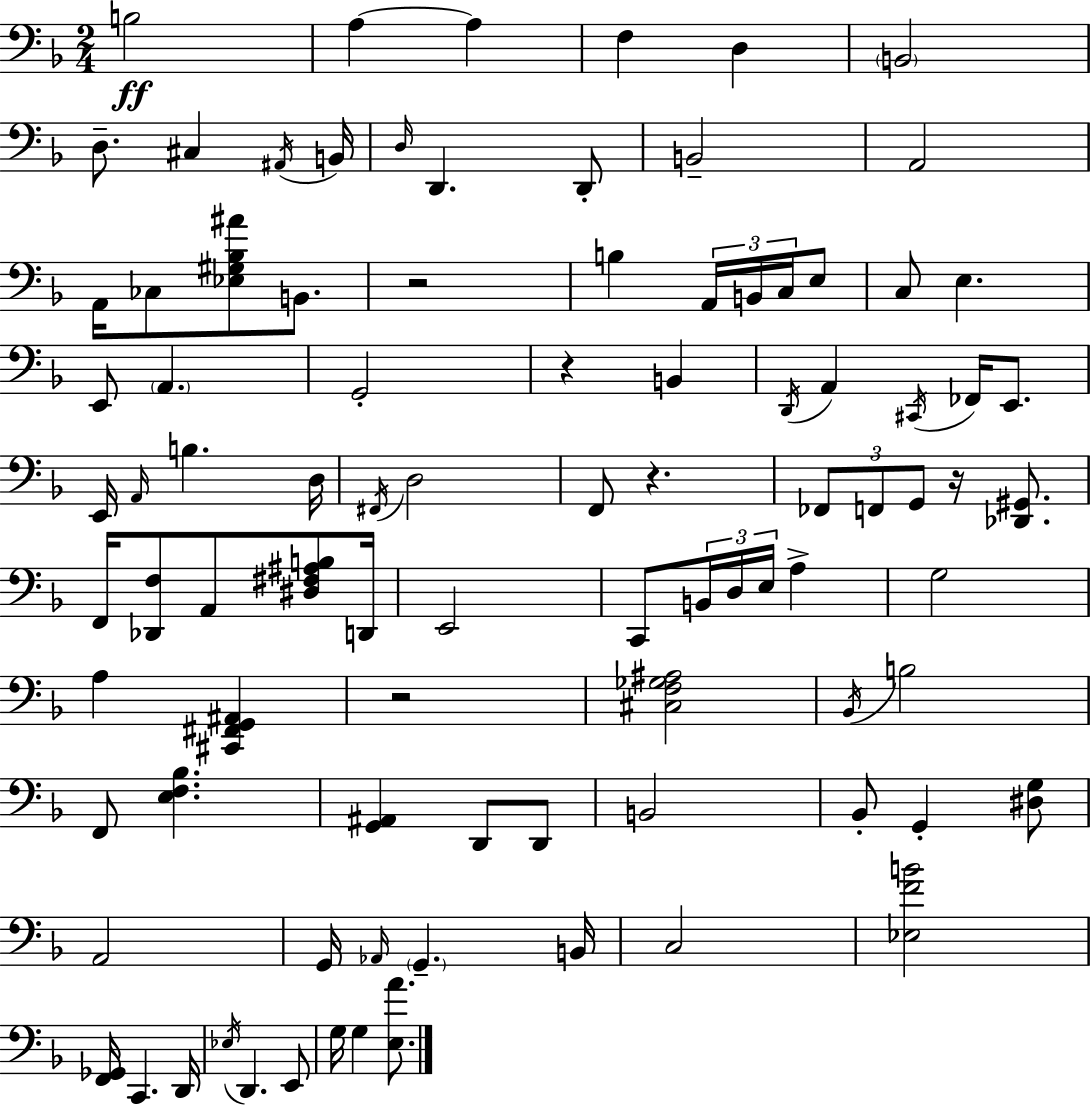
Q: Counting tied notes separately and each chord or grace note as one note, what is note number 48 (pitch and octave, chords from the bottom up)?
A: [Db2,F3]